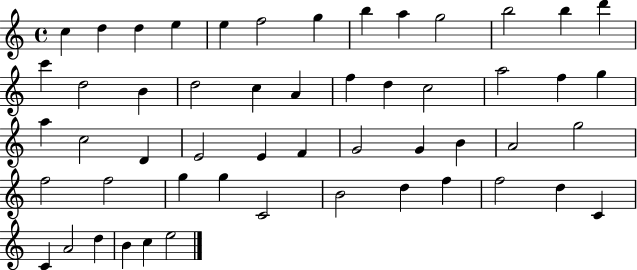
C5/q D5/q D5/q E5/q E5/q F5/h G5/q B5/q A5/q G5/h B5/h B5/q D6/q C6/q D5/h B4/q D5/h C5/q A4/q F5/q D5/q C5/h A5/h F5/q G5/q A5/q C5/h D4/q E4/h E4/q F4/q G4/h G4/q B4/q A4/h G5/h F5/h F5/h G5/q G5/q C4/h B4/h D5/q F5/q F5/h D5/q C4/q C4/q A4/h D5/q B4/q C5/q E5/h